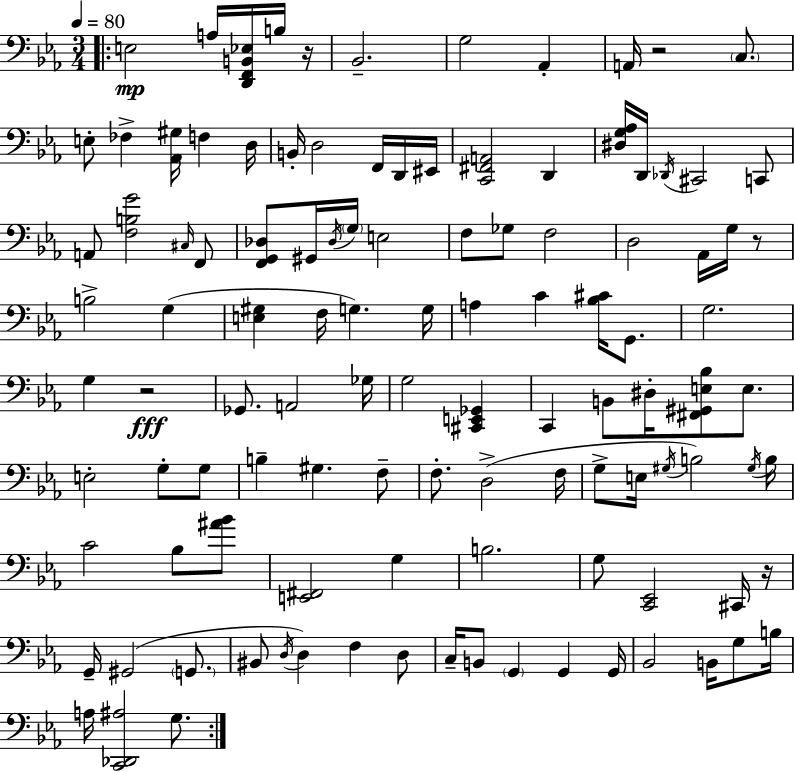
E3/h A3/s [D2,F2,B2,Eb3]/s B3/s R/s Bb2/h. G3/h Ab2/q A2/s R/h C3/e. E3/e Fb3/q [Ab2,G#3]/s F3/q D3/s B2/s D3/h F2/s D2/s E#2/s [C2,F#2,A2]/h D2/q [D#3,G3,Ab3]/s D2/s {Db2/s} C#2/h C2/e A2/e [F3,B3,G4]/h {C#3/s} F2/e [F2,G2,Db3]/e G#2/s {Db3/s} G3/s E3/h F3/e Gb3/e F3/h D3/h Ab2/s G3/s R/e B3/h G3/q [E3,G#3]/q F3/s G3/q. G3/s A3/q C4/q [Bb3,C#4]/s G2/e. G3/h. G3/q R/h Gb2/e. A2/h Gb3/s G3/h [C#2,E2,Gb2]/q C2/q B2/e D#3/s [F#2,G#2,E3,Bb3]/e E3/e. E3/h G3/e G3/e B3/q G#3/q. F3/e F3/e. D3/h F3/s G3/e E3/s {G#3/s} B3/h {G#3/s} B3/s C4/h Bb3/e [A#4,Bb4]/e [E2,F#2]/h G3/q B3/h. G3/e [C2,Eb2]/h C#2/s R/s G2/s G#2/h G2/e. B#2/e {D3/s} D3/q F3/q D3/e C3/s B2/e G2/q G2/q G2/s Bb2/h B2/s G3/e B3/s A3/s [C2,Db2,A#3]/h G3/e.